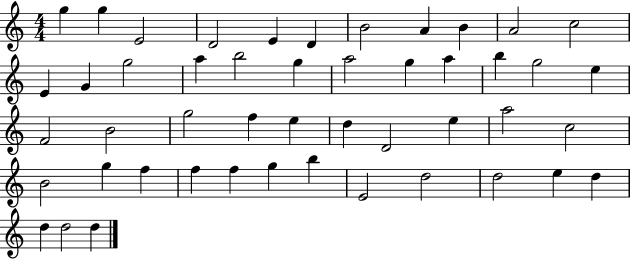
X:1
T:
M:4/4
L:1/8
K:C
g2 g2 E4 | D4 E2 D2 | B4 A2 B2 | A4 c4 |
E2 G2 g4 | a2 b4 g2 | a4 g2 a2 | b2 g4 e2 |
F4 B4 | g4 f2 e2 | d2 D4 e2 | a4 c4 |
B4 g2 f2 | f2 f2 g2 b2 | E4 d4 | d4 e2 d2 |
d2 d4 d2 |]